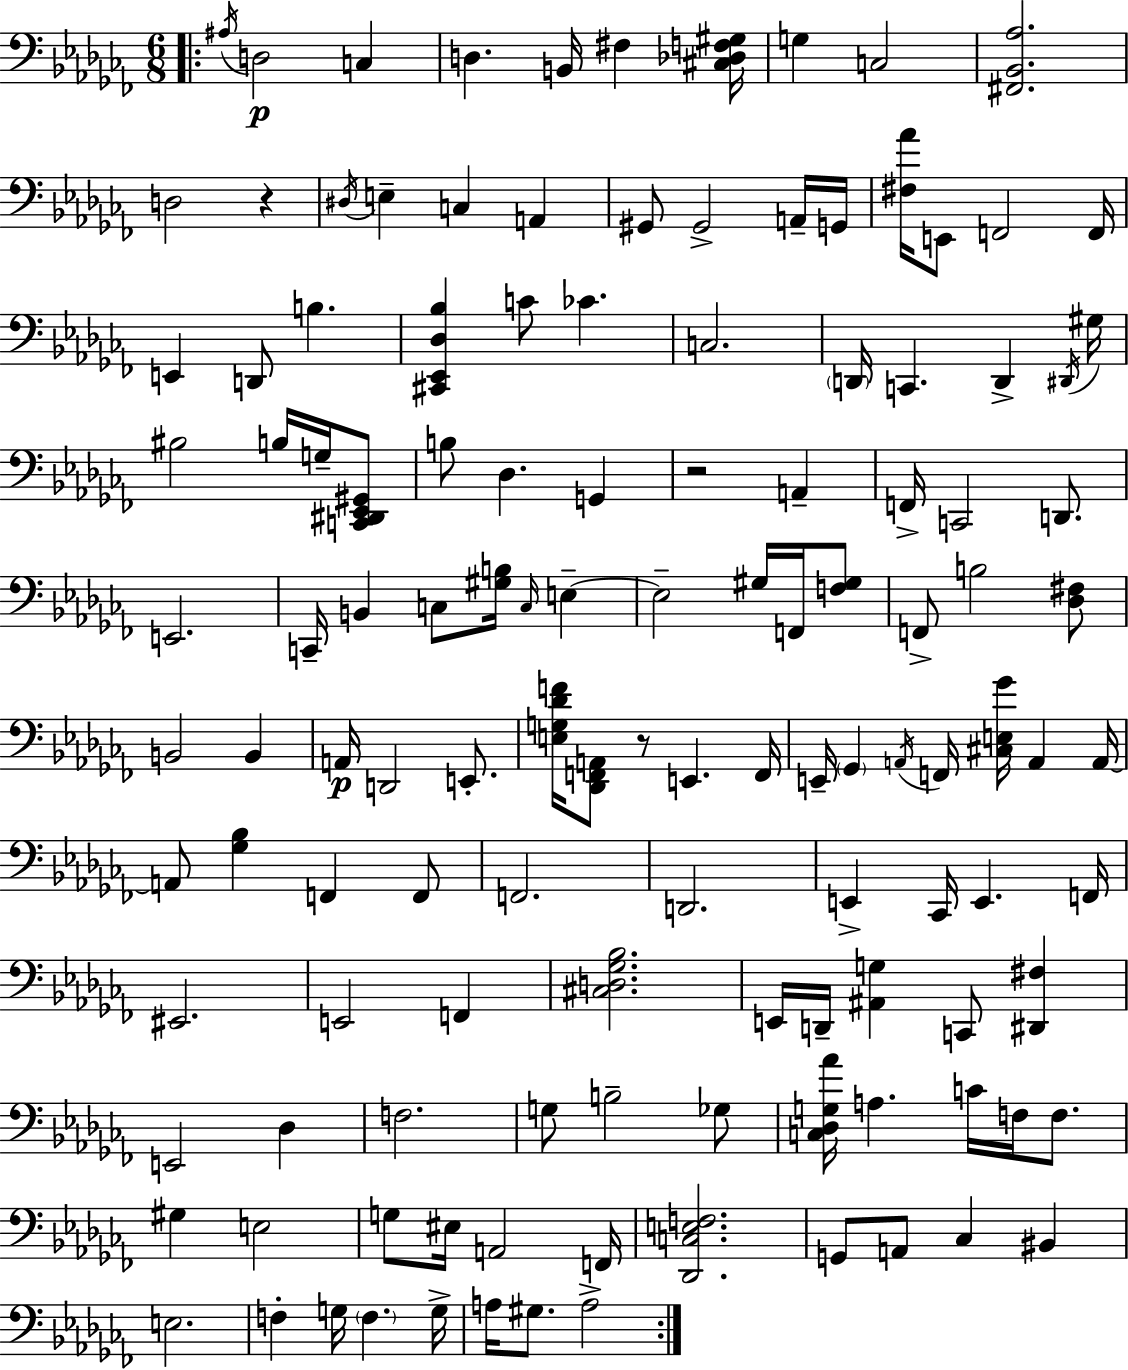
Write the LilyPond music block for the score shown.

{
  \clef bass
  \numericTimeSignature
  \time 6/8
  \key aes \minor
  \repeat volta 2 { \bar ".|:" \acciaccatura { ais16 }\p d2 c4 | d4. b,16 fis4 <cis des f gis>16 | g4 c2 | <fis, bes, aes>2. | \break d2 r4 | \acciaccatura { dis16 } e4-- c4 a,4 | gis,8 gis,2-> a,16-- g,16 | <fis aes'>16 e,8 f,2 f,16 | \break e,4 d,8 b4. | <cis, ees, des bes>4 c'8 ces'4. | c2. | \parenthesize d,16 c,4. d,4-> \acciaccatura { dis,16 } gis16 | \break bis2 b16 g16-- <c, dis, ees, gis,>8 | b8 des4. g,4 | r2 a,4-- | f,16-> c,2 d,8. | \break e,2. | c,16-- b,4 c8 <gis b>16 \grace { c16 } e4--~ | e2-- gis16 f,16 <f gis>8 | f,8-> b2 <des fis>8 | \break b,2 b,4 | a,16\p d,2 e,8.-. | <e g des' f'>16 <des, f, a,>8 r8 e,4. f,16 | e,16-- \parenthesize ges,4 \acciaccatura { a,16 } f,16 <cis e ges'>16 a,4 a,16~ | \break a,8 <ges bes>4 f,4 f,8 | f,2. | d,2. | e,4-> ces,16 e,4. f,16 | \break eis,2. | e,2 f,4 | <cis d ges bes>2. | e,16 d,16-- <ais, g>4 c,8 <dis, fis>4 | \break e,2 des4 | f2. | g8 b2-- ges8 | <c des g aes'>16 a4. c'16 f16 f8. | \break gis4 e2 | g8 eis16 a,2 f,16 | <des, c e f>2. | g,8 a,8 ces4 bis,4 | \break e2. | f4-. g16 \parenthesize f4. g16-> | a16 gis8. a2-> | }
}